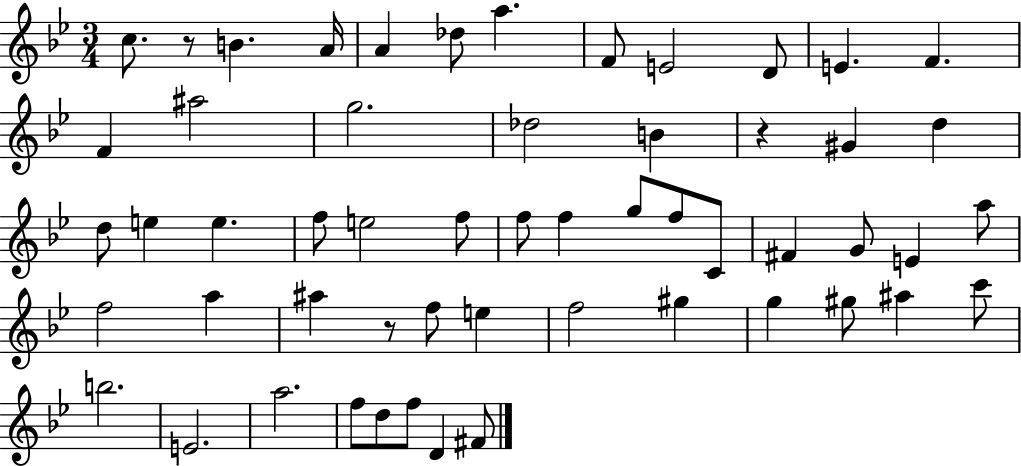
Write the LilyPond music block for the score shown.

{
  \clef treble
  \numericTimeSignature
  \time 3/4
  \key bes \major
  c''8. r8 b'4. a'16 | a'4 des''8 a''4. | f'8 e'2 d'8 | e'4. f'4. | \break f'4 ais''2 | g''2. | des''2 b'4 | r4 gis'4 d''4 | \break d''8 e''4 e''4. | f''8 e''2 f''8 | f''8 f''4 g''8 f''8 c'8 | fis'4 g'8 e'4 a''8 | \break f''2 a''4 | ais''4 r8 f''8 e''4 | f''2 gis''4 | g''4 gis''8 ais''4 c'''8 | \break b''2. | e'2. | a''2. | f''8 d''8 f''8 d'4 fis'8 | \break \bar "|."
}